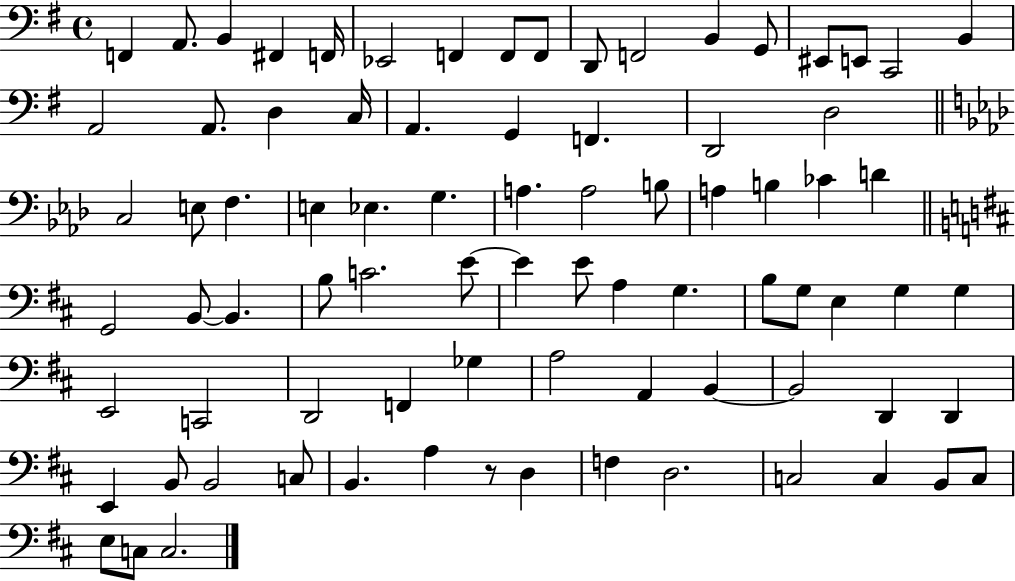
{
  \clef bass
  \time 4/4
  \defaultTimeSignature
  \key g \major
  f,4 a,8. b,4 fis,4 f,16 | ees,2 f,4 f,8 f,8 | d,8 f,2 b,4 g,8 | eis,8 e,8 c,2 b,4 | \break a,2 a,8. d4 c16 | a,4. g,4 f,4. | d,2 d2 | \bar "||" \break \key aes \major c2 e8 f4. | e4 ees4. g4. | a4. a2 b8 | a4 b4 ces'4 d'4 | \break \bar "||" \break \key d \major g,2 b,8~ b,4. | b8 c'2. e'8~ | e'4 e'8 a4 g4. | b8 g8 e4 g4 g4 | \break e,2 c,2 | d,2 f,4 ges4 | a2 a,4 b,4~ | b,2 d,4 d,4 | \break e,4 b,8 b,2 c8 | b,4. a4 r8 d4 | f4 d2. | c2 c4 b,8 c8 | \break e8 c8 c2. | \bar "|."
}